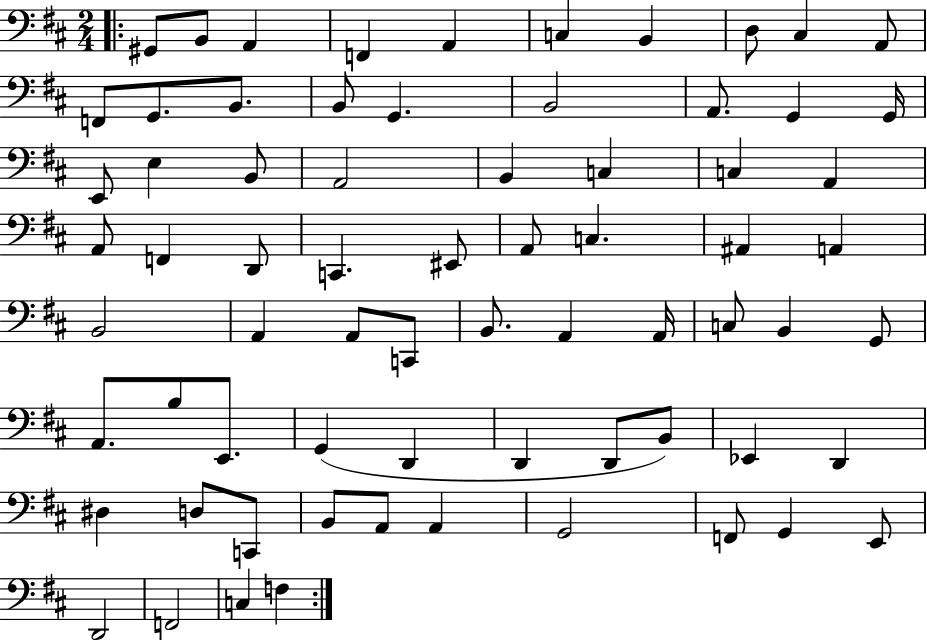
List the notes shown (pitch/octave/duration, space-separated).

G#2/e B2/e A2/q F2/q A2/q C3/q B2/q D3/e C#3/q A2/e F2/e G2/e. B2/e. B2/e G2/q. B2/h A2/e. G2/q G2/s E2/e E3/q B2/e A2/h B2/q C3/q C3/q A2/q A2/e F2/q D2/e C2/q. E#2/e A2/e C3/q. A#2/q A2/q B2/h A2/q A2/e C2/e B2/e. A2/q A2/s C3/e B2/q G2/e A2/e. B3/e E2/e. G2/q D2/q D2/q D2/e B2/e Eb2/q D2/q D#3/q D3/e C2/e B2/e A2/e A2/q G2/h F2/e G2/q E2/e D2/h F2/h C3/q F3/q